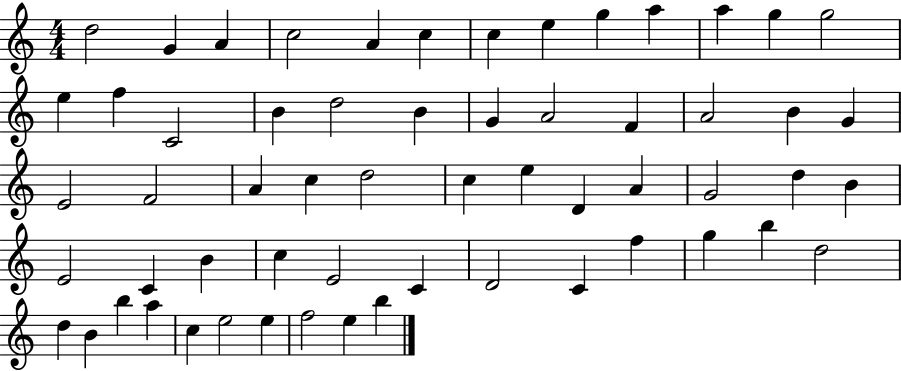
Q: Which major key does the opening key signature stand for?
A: C major